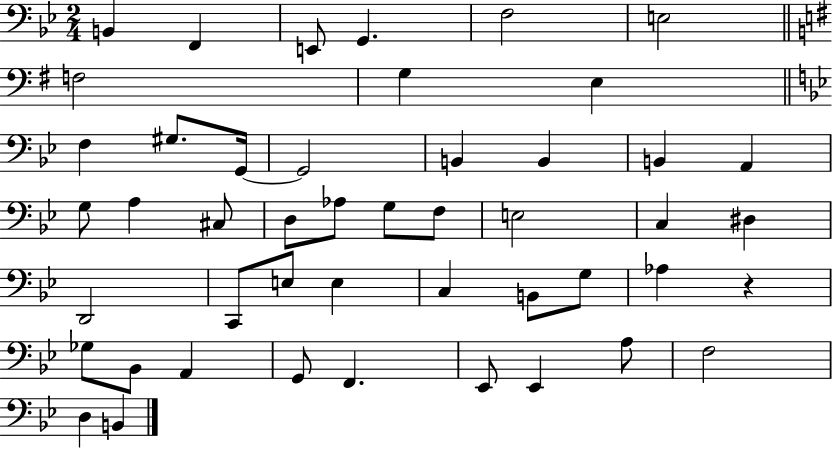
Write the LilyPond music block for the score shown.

{
  \clef bass
  \numericTimeSignature
  \time 2/4
  \key bes \major
  b,4 f,4 | e,8 g,4. | f2 | e2 | \break \bar "||" \break \key g \major f2 | g4 e4 | \bar "||" \break \key bes \major f4 gis8. g,16~ | g,2 | b,4 b,4 | b,4 a,4 | \break g8 a4 cis8 | d8 aes8 g8 f8 | e2 | c4 dis4 | \break d,2 | c,8 e8 e4 | c4 b,8 g8 | aes4 r4 | \break ges8 bes,8 a,4 | g,8 f,4. | ees,8 ees,4 a8 | f2 | \break d4 b,4 | \bar "|."
}